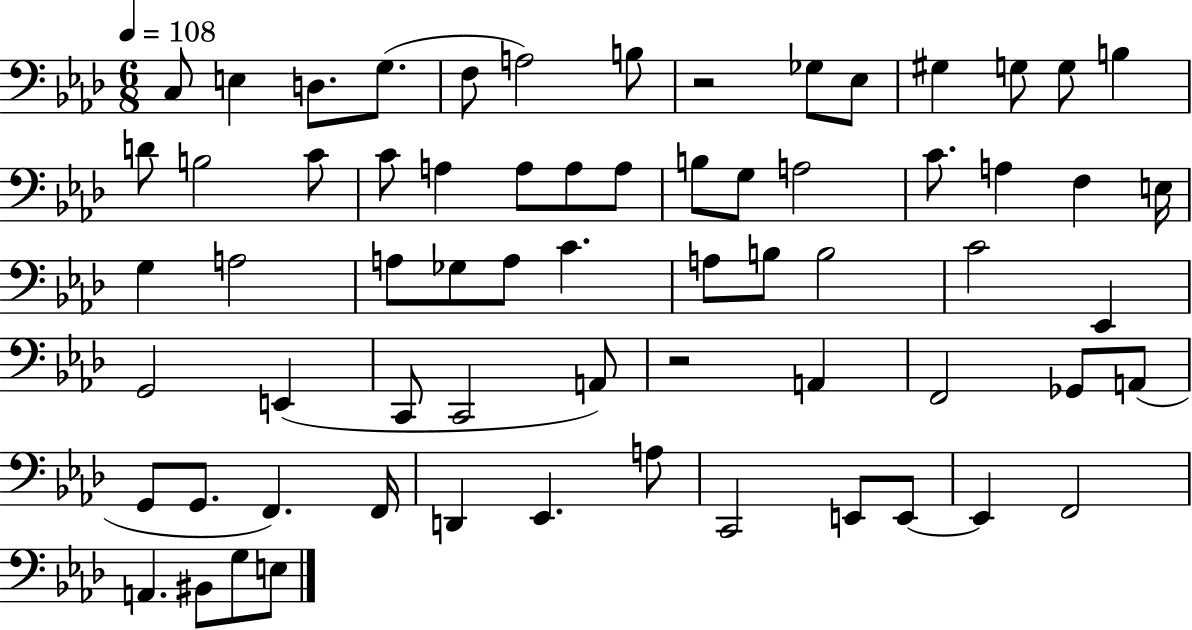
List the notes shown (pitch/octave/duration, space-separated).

C3/e E3/q D3/e. G3/e. F3/e A3/h B3/e R/h Gb3/e Eb3/e G#3/q G3/e G3/e B3/q D4/e B3/h C4/e C4/e A3/q A3/e A3/e A3/e B3/e G3/e A3/h C4/e. A3/q F3/q E3/s G3/q A3/h A3/e Gb3/e A3/e C4/q. A3/e B3/e B3/h C4/h Eb2/q G2/h E2/q C2/e C2/h A2/e R/h A2/q F2/h Gb2/e A2/e G2/e G2/e. F2/q. F2/s D2/q Eb2/q. A3/e C2/h E2/e E2/e E2/q F2/h A2/q. B#2/e G3/e E3/e